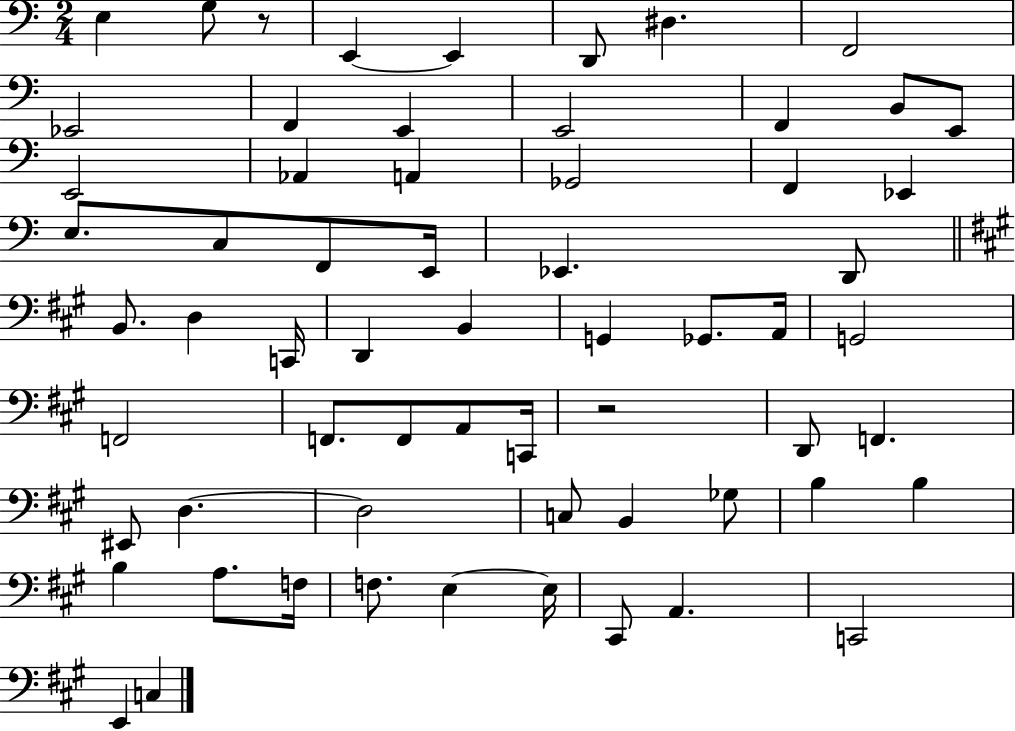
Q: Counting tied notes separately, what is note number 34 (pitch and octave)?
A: A2